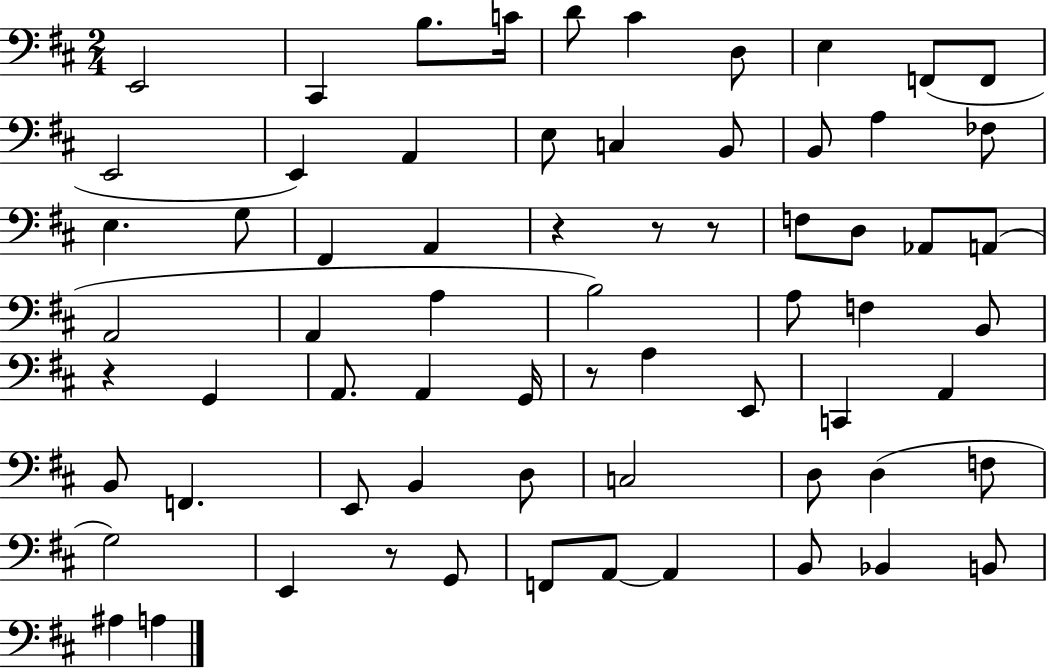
X:1
T:
M:2/4
L:1/8
K:D clef=bass
E,,4 | C,,2 B,3/2 =C/2 | D C2 D, | E,2 (=F,, =F,, |
E,,4 | E,,2) A,,2 | E, =C,2 B,, | B,, A,2 _F, |
E,3 G, | F,,2 A,,2 | z2 z z | =F, D, _A,, (=A,, |
A,,4 | A,,2 A,2 | B,4) | A, =F,2 B,, |
z2 G,,2 | A,,3/2 A,,2 G,,/2 | z A,2 E,, | =C,,2 A,,2 |
B,, =F,,3 | E,, B,,2 D, | =C,4 | D, (D,2 =F, |
G,4) | E,,2 z G,, | =F,, A,,- A,,2 | B,, _B,,2 =B,, |
^A,2 =A,2 |]